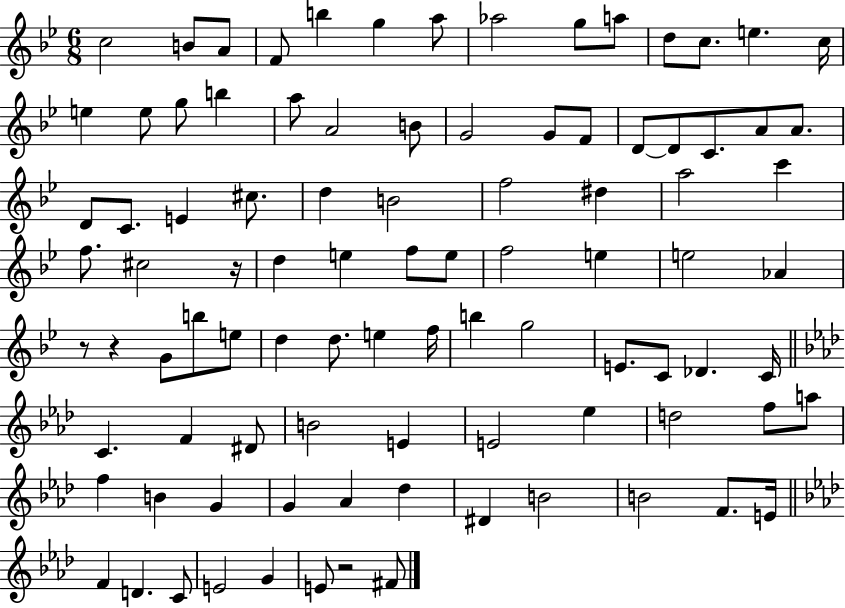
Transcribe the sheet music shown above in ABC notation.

X:1
T:
M:6/8
L:1/8
K:Bb
c4 =B A | F =b2 g2 a | _a4 g =a | d c3/2 =e3 c/2 |
=e2 =e g =b2 | a A4 =B | G4 G F | D- D C3/2 A A3/2 |
D C3/2 =E2 ^c3/2 | d2 =B4 | f4 ^d2 | a4 c'2 |
f3/2 ^c4 z/2 | d2 =e2 f =e | f4 =e2 | =e4 _A2 |
z z2 G =b =e | d2 d3/2 =e2 f/2 | =b2 g4 | =E3/2 C _D3 C/2 ||
K:Fm
C3 F2 ^D | =B4 =E2 | =E4 _e2 | =d4 f =a |
f2 =B2 G2 | G2 A2 d2 | ^D2 =B4 | =B4 F3/2 =E/2 ||
K:Ab
F2 =D3 C | =E4 G2 | =E z4 ^F |]